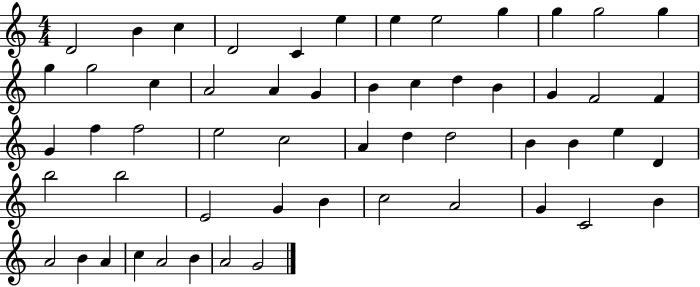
D4/h B4/q C5/q D4/h C4/q E5/q E5/q E5/h G5/q G5/q G5/h G5/q G5/q G5/h C5/q A4/h A4/q G4/q B4/q C5/q D5/q B4/q G4/q F4/h F4/q G4/q F5/q F5/h E5/h C5/h A4/q D5/q D5/h B4/q B4/q E5/q D4/q B5/h B5/h E4/h G4/q B4/q C5/h A4/h G4/q C4/h B4/q A4/h B4/q A4/q C5/q A4/h B4/q A4/h G4/h